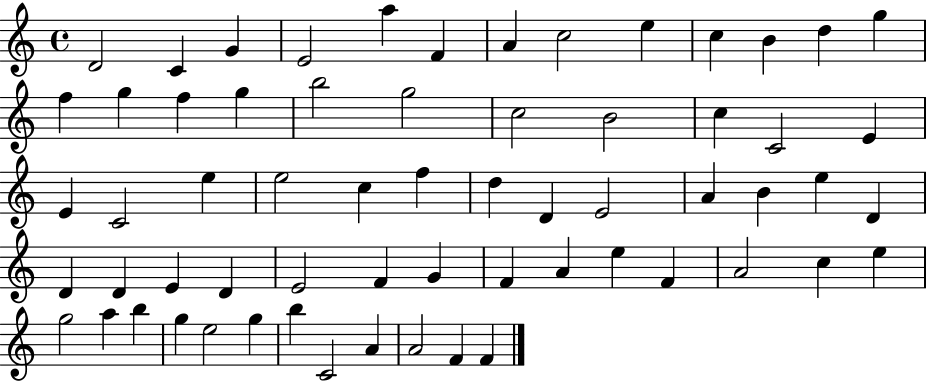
D4/h C4/q G4/q E4/h A5/q F4/q A4/q C5/h E5/q C5/q B4/q D5/q G5/q F5/q G5/q F5/q G5/q B5/h G5/h C5/h B4/h C5/q C4/h E4/q E4/q C4/h E5/q E5/h C5/q F5/q D5/q D4/q E4/h A4/q B4/q E5/q D4/q D4/q D4/q E4/q D4/q E4/h F4/q G4/q F4/q A4/q E5/q F4/q A4/h C5/q E5/q G5/h A5/q B5/q G5/q E5/h G5/q B5/q C4/h A4/q A4/h F4/q F4/q